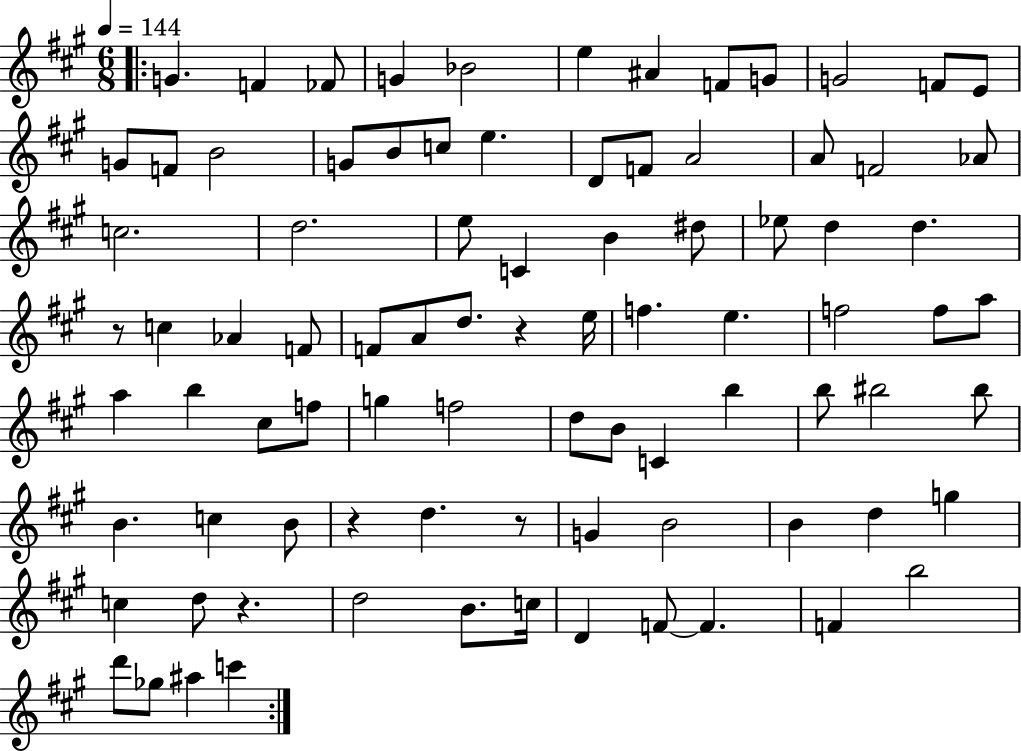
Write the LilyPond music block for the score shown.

{
  \clef treble
  \numericTimeSignature
  \time 6/8
  \key a \major
  \tempo 4 = 144
  \repeat volta 2 { \bar ".|:" g'4. f'4 fes'8 | g'4 bes'2 | e''4 ais'4 f'8 g'8 | g'2 f'8 e'8 | \break g'8 f'8 b'2 | g'8 b'8 c''8 e''4. | d'8 f'8 a'2 | a'8 f'2 aes'8 | \break c''2. | d''2. | e''8 c'4 b'4 dis''8 | ees''8 d''4 d''4. | \break r8 c''4 aes'4 f'8 | f'8 a'8 d''8. r4 e''16 | f''4. e''4. | f''2 f''8 a''8 | \break a''4 b''4 cis''8 f''8 | g''4 f''2 | d''8 b'8 c'4 b''4 | b''8 bis''2 bis''8 | \break b'4. c''4 b'8 | r4 d''4. r8 | g'4 b'2 | b'4 d''4 g''4 | \break c''4 d''8 r4. | d''2 b'8. c''16 | d'4 f'8~ f'4. | f'4 b''2 | \break d'''8 ges''8 ais''4 c'''4 | }
}